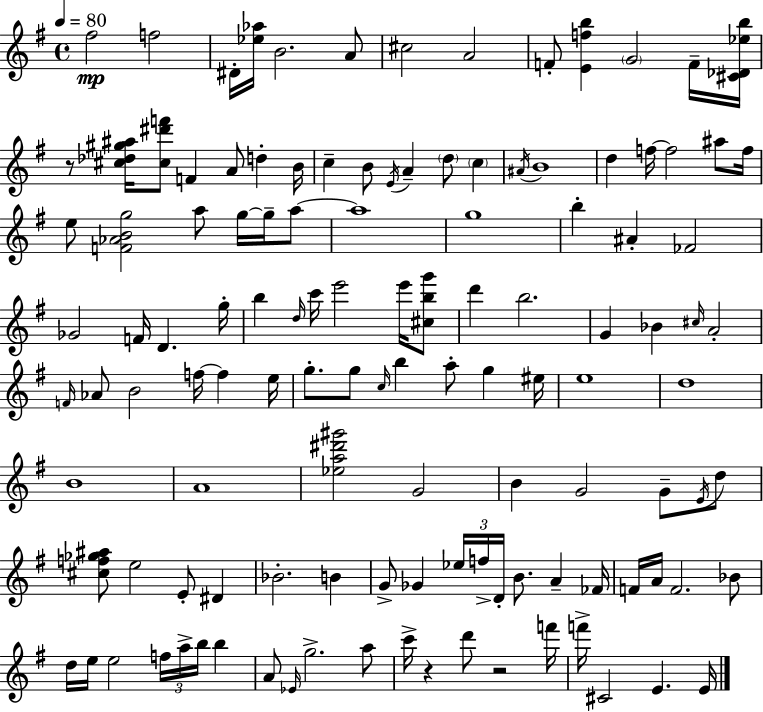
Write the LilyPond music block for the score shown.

{
  \clef treble
  \time 4/4
  \defaultTimeSignature
  \key e \minor
  \tempo 4 = 80
  fis''2\mp f''2 | dis'16-. <ees'' aes''>16 b'2. a'8 | cis''2 a'2 | f'8-. <e' f'' b''>4 \parenthesize g'2 f'16-- <cis' des' ees'' b''>16 | \break r8 <cis'' des'' gis'' ais''>16 <cis'' dis''' f'''>8 f'4 a'8 d''4-. b'16 | c''4-- b'8 \acciaccatura { e'16 } a'4-- \parenthesize d''8 \parenthesize c''4 | \acciaccatura { ais'16 } b'1 | d''4 f''16~ f''2 ais''8 f''16 | \break e''8 <f' aes' b' g''>2 a''8 g''16~ g''16-- a''8~ | a''1 | g''1 | b''4-. ais'4-. fes'2 | \break ges'2 f'16 d'4. g''16-. | b''4 \grace { d''16 } c'''16 e'''2 e'''16 <cis'' b'' g'''>8 | d'''4 b''2. | g'4 bes'4 \grace { cis''16 } a'2-. | \break \grace { f'16 } aes'8 b'2 f''16~ f''4 e''16 | g''8.-. g''8 \grace { c''16 } b''4 a''8-. g''4 eis''16 | e''1 | d''1 | \break b'1 | a'1 | <ees'' a'' dis''' gis'''>2 g'2 | b'4 g'2 g'8-- \acciaccatura { e'16 } d''8 | \break <cis'' f'' ges'' ais''>8 e''2 e'8-. dis'4 | bes'2.-. b'4 | g'8-> ges'4 \tuplet 3/2 { ees''16 f''16-> d'16-. } b'8. a'4-- fes'16 | f'16 a'16 f'2. bes'8 | \break d''16 e''16 e''2 \tuplet 3/2 { f''16 a''16-> b''16 } b''4 | a'8 \grace { ees'16 } g''2.-> a''8 | c'''16-> r4 d'''8 r2 f'''16 | f'''16-> cis'2 e'4. e'16 | \break \bar "|."
}